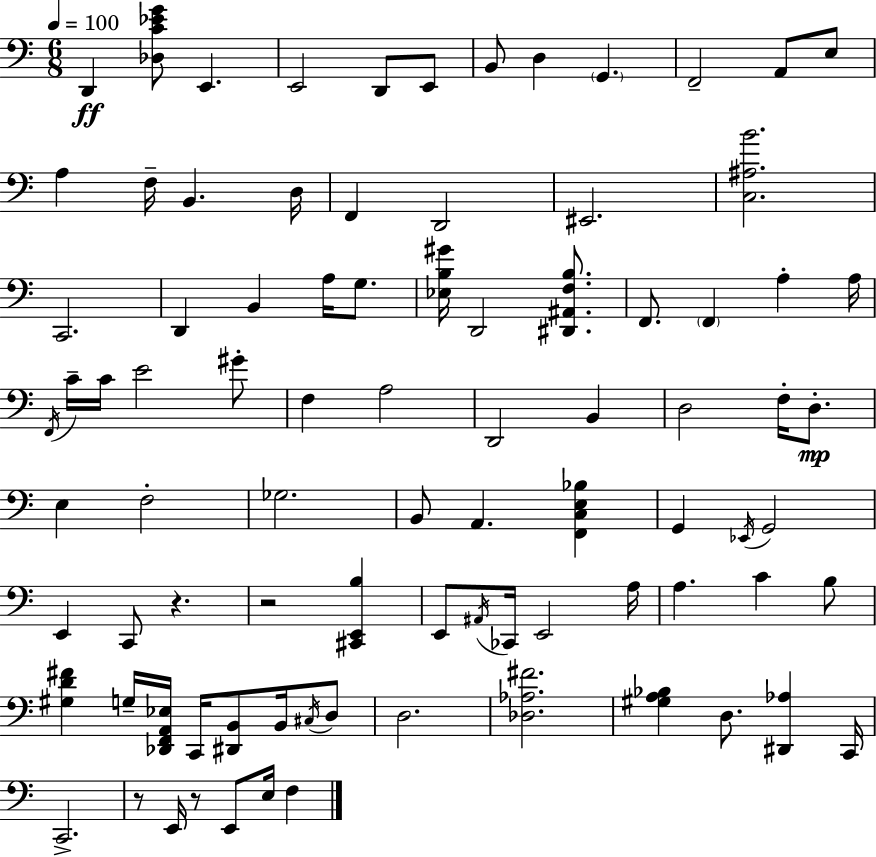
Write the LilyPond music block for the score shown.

{
  \clef bass
  \numericTimeSignature
  \time 6/8
  \key c \major
  \tempo 4 = 100
  d,4\ff <des c' ees' g'>8 e,4. | e,2 d,8 e,8 | b,8 d4 \parenthesize g,4. | f,2-- a,8 e8 | \break a4 f16-- b,4. d16 | f,4 d,2 | eis,2. | <c ais b'>2. | \break c,2. | d,4 b,4 a16 g8. | <ees b gis'>16 d,2 <dis, ais, f b>8. | f,8. \parenthesize f,4 a4-. a16 | \break \acciaccatura { f,16 } c'16-- c'16 e'2 gis'8-. | f4 a2 | d,2 b,4 | d2 f16-. d8.-.\mp | \break e4 f2-. | ges2. | b,8 a,4. <f, c e bes>4 | g,4 \acciaccatura { ees,16 } g,2 | \break e,4 c,8 r4. | r2 <cis, e, b>4 | e,8 \acciaccatura { ais,16 } ces,16 e,2 a16 | a4. c'4 b8 | \break <gis d' fis'>4 g16-- <des, f, a, ees>16 c,16 <dis, b,>8 b,16 \acciaccatura { cis16 } d8 | d2. | <des aes fis'>2. | <gis a bes>4 d8. <dis, aes>4 c,16 | \break c,2.-> | r8 e,16 r8 e,8 e16 f4 | \bar "|."
}